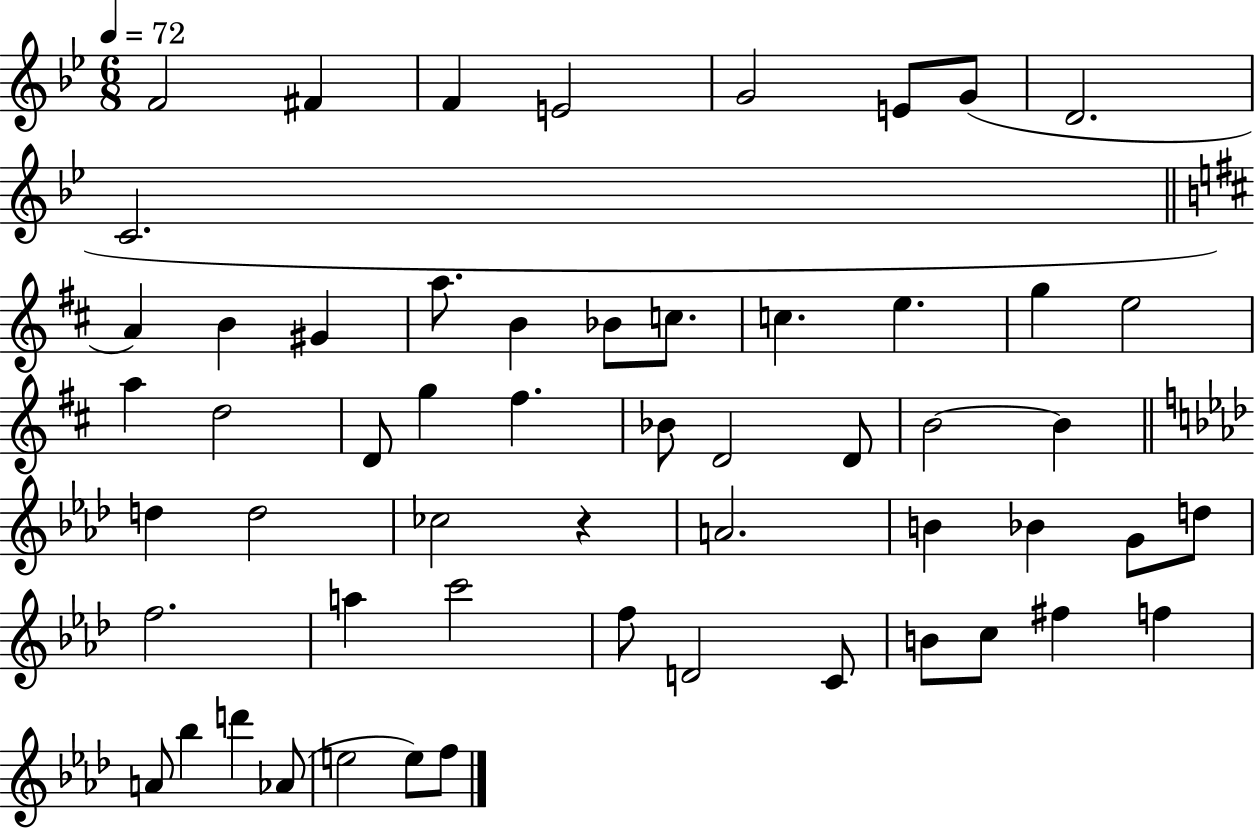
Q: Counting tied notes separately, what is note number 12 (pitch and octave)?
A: G#4